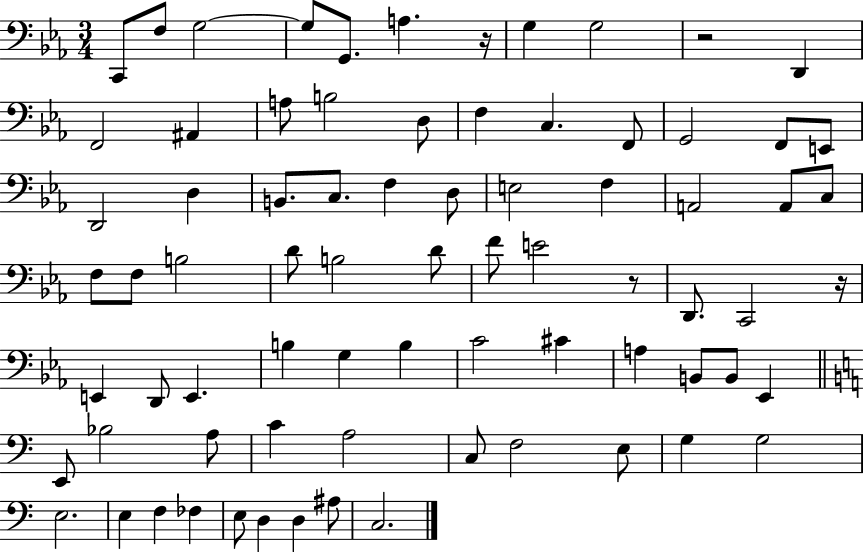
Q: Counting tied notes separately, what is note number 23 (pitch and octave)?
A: B2